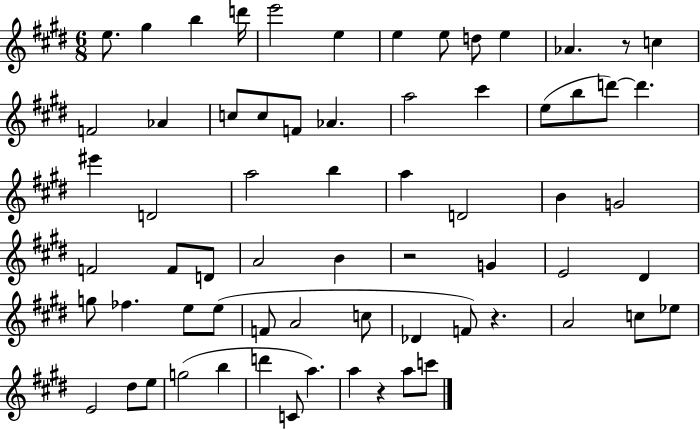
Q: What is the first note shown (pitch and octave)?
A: E5